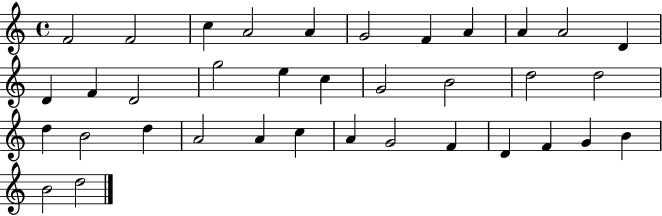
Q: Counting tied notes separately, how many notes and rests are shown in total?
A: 36